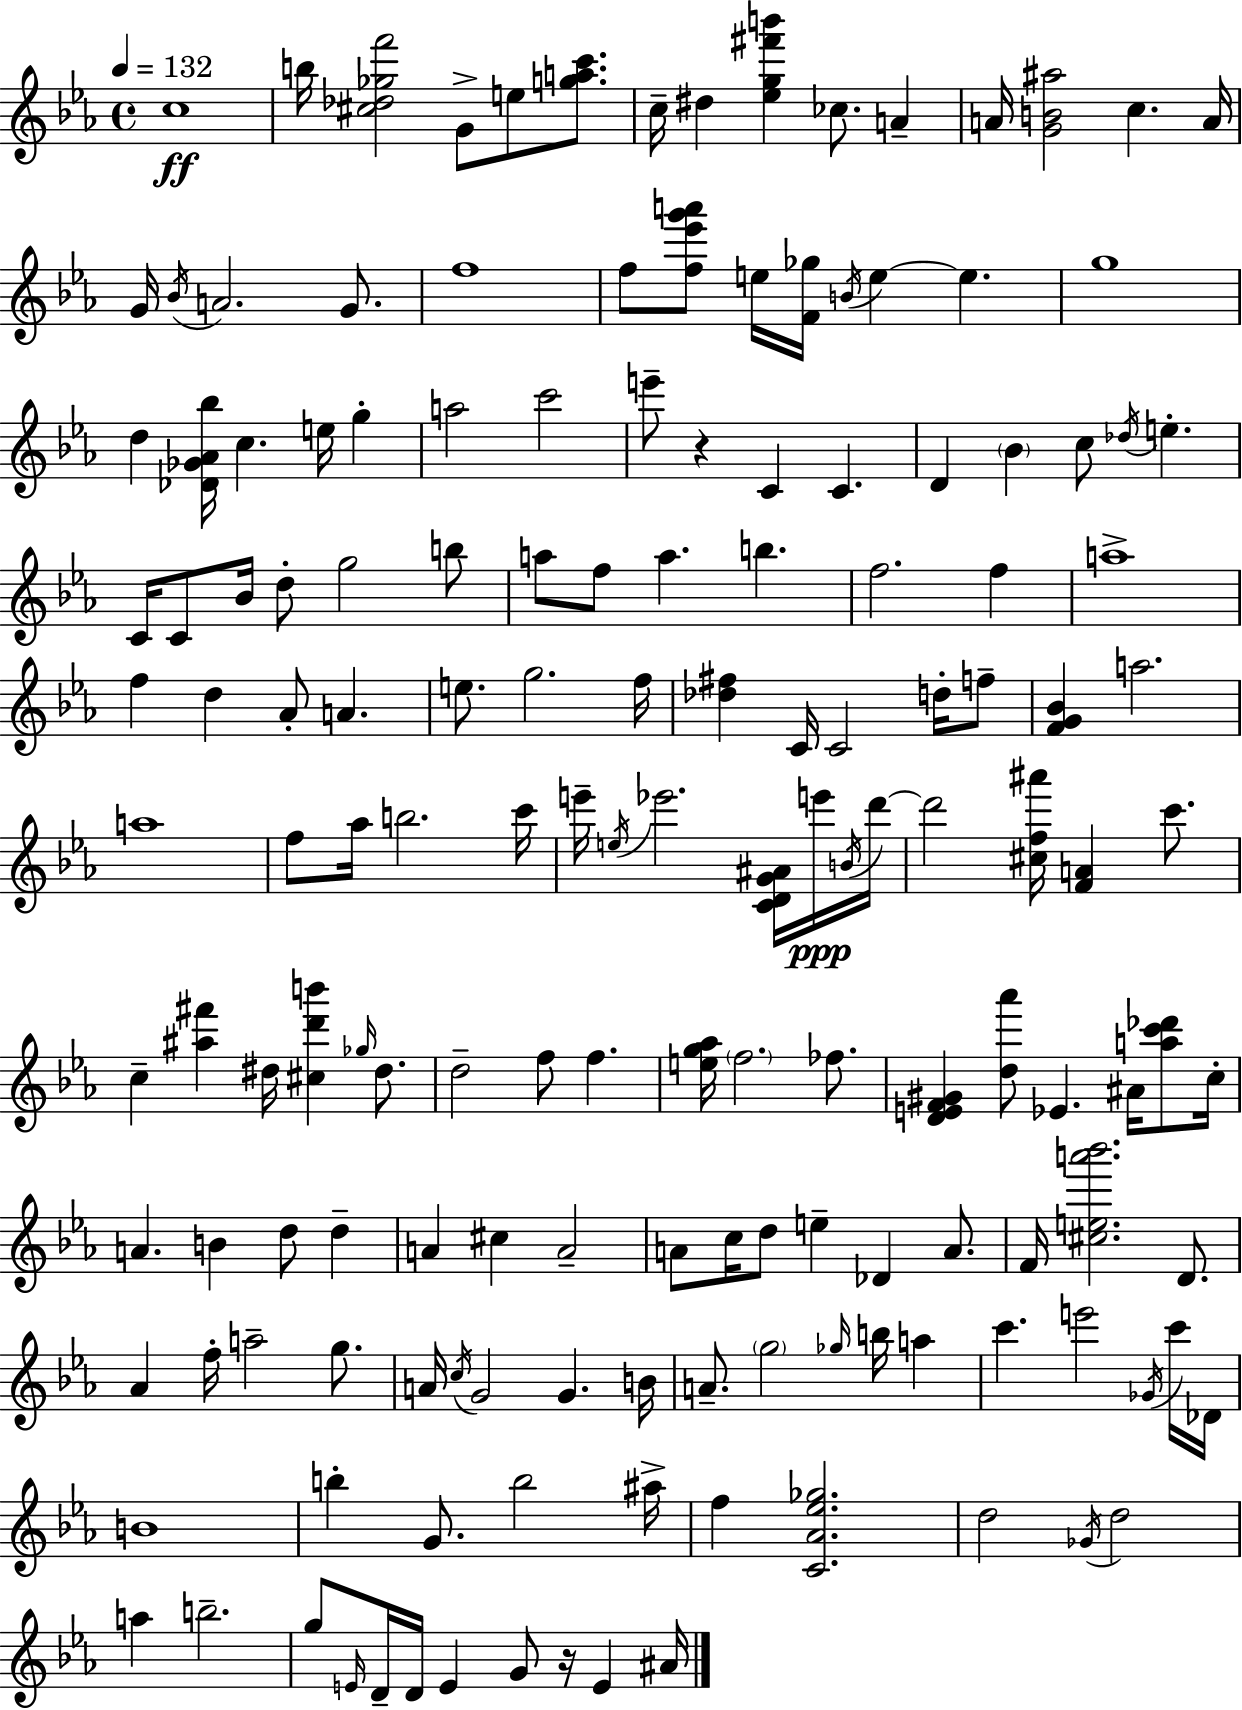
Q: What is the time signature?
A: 4/4